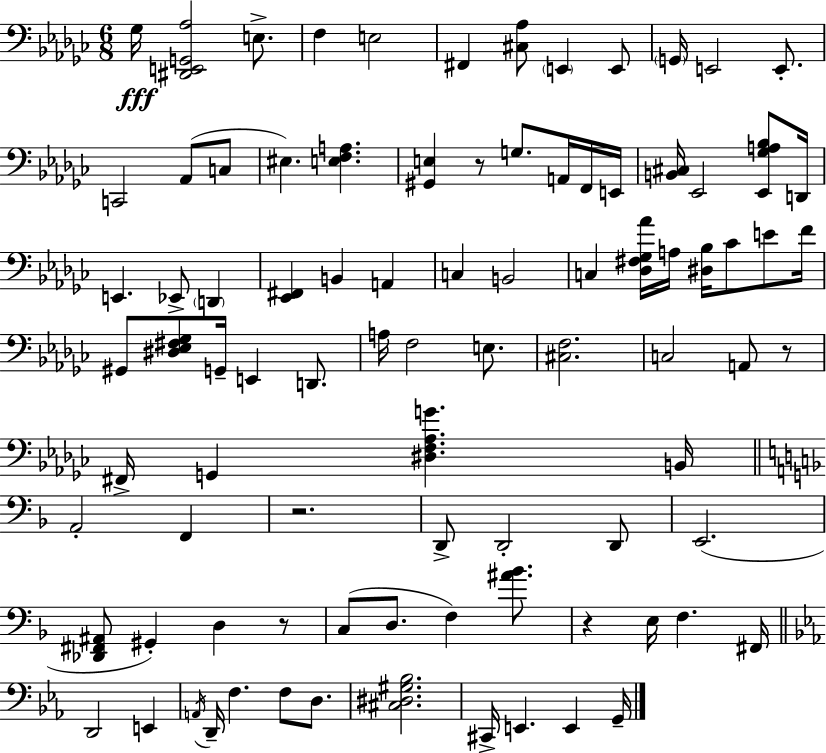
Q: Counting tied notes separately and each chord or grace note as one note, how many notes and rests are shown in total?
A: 89